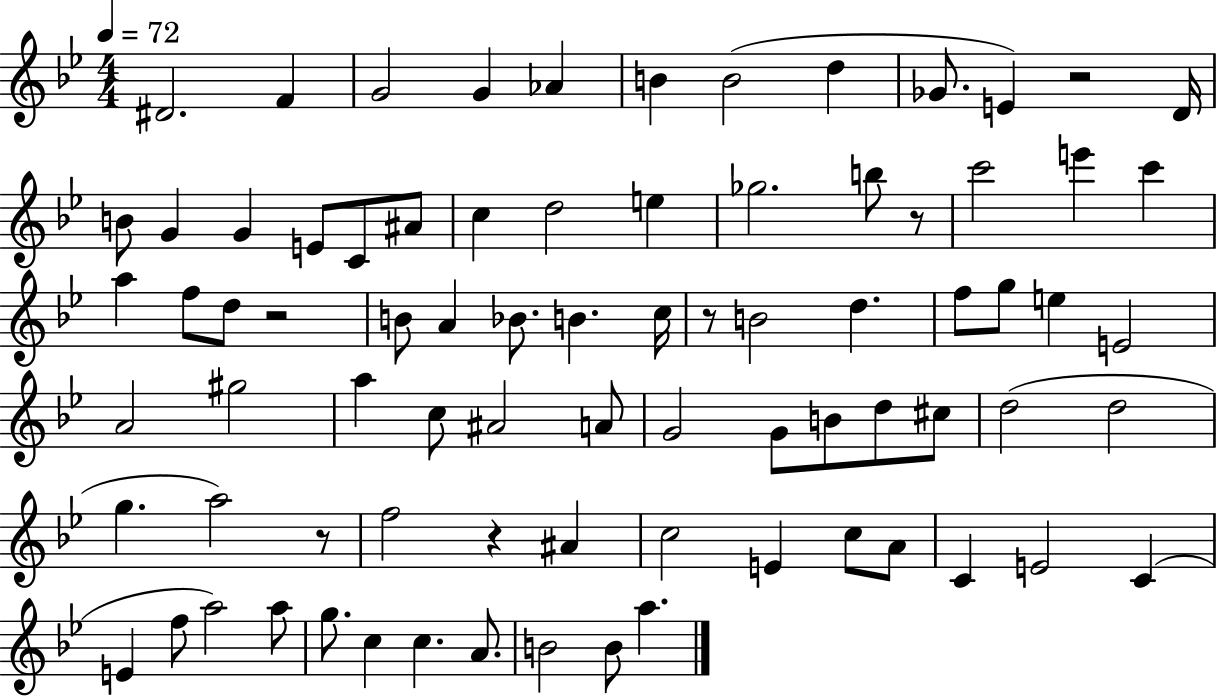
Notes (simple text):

D#4/h. F4/q G4/h G4/q Ab4/q B4/q B4/h D5/q Gb4/e. E4/q R/h D4/s B4/e G4/q G4/q E4/e C4/e A#4/e C5/q D5/h E5/q Gb5/h. B5/e R/e C6/h E6/q C6/q A5/q F5/e D5/e R/h B4/e A4/q Bb4/e. B4/q. C5/s R/e B4/h D5/q. F5/e G5/e E5/q E4/h A4/h G#5/h A5/q C5/e A#4/h A4/e G4/h G4/e B4/e D5/e C#5/e D5/h D5/h G5/q. A5/h R/e F5/h R/q A#4/q C5/h E4/q C5/e A4/e C4/q E4/h C4/q E4/q F5/e A5/h A5/e G5/e. C5/q C5/q. A4/e. B4/h B4/e A5/q.